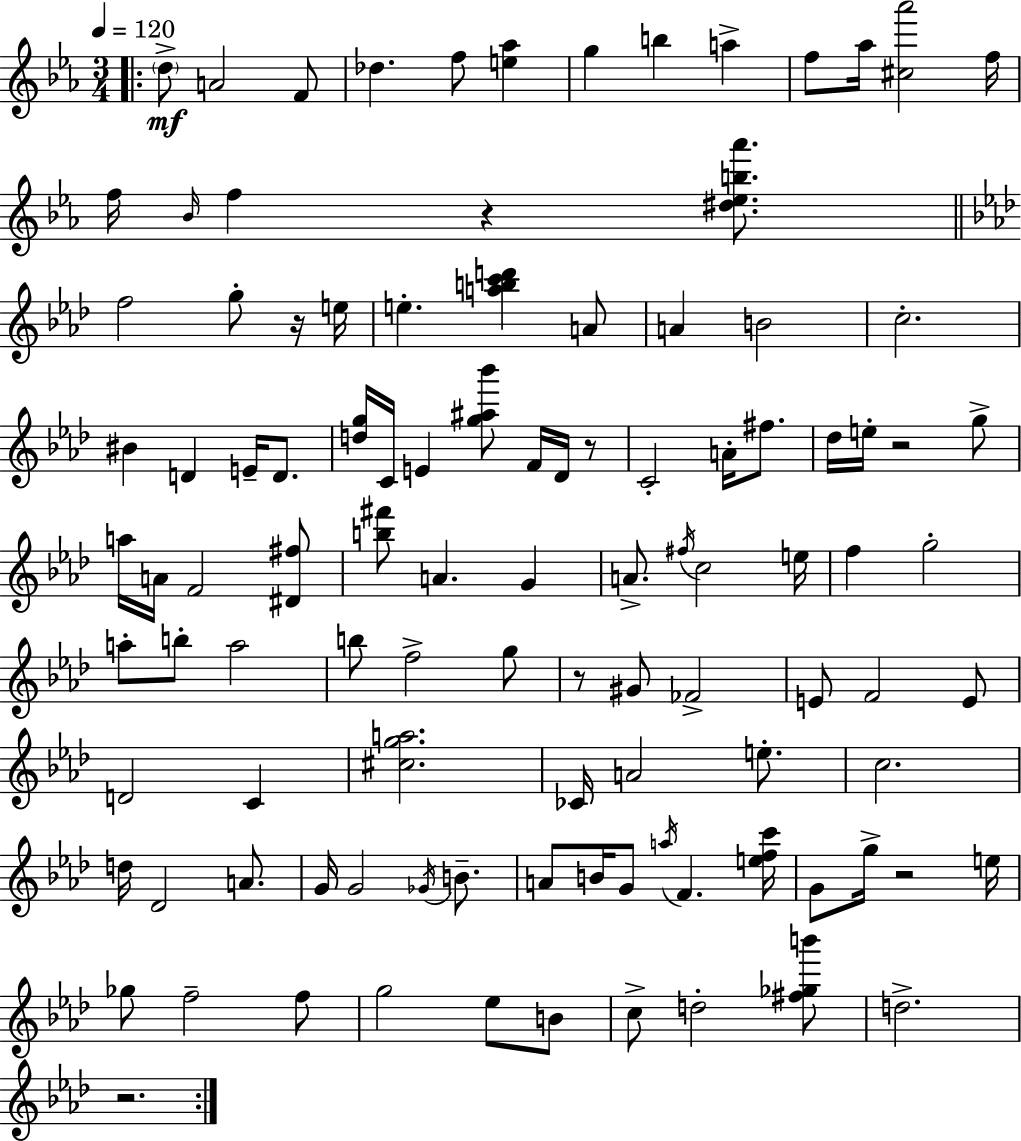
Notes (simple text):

D5/e A4/h F4/e Db5/q. F5/e [E5,Ab5]/q G5/q B5/q A5/q F5/e Ab5/s [C#5,Ab6]/h F5/s F5/s {Bb4/s} F5/q R/q [D#5,Eb5,B5,Ab6]/e. F5/h G5/e R/s E5/s E5/q. [A5,B5,C6,D6]/q A4/e A4/q B4/h C5/h. B#4/q D4/q E4/s D4/e. [D5,G5]/s C4/s E4/q [G5,A#5,Bb6]/e F4/s Db4/s R/e C4/h A4/s F#5/e. Db5/s E5/s R/h G5/e A5/s A4/s F4/h [D#4,F#5]/e [B5,F#6]/e A4/q. G4/q A4/e. {F#5/s} C5/h E5/s F5/q G5/h A5/e B5/e A5/h B5/e F5/h G5/e R/e G#4/e Fb4/h E4/e F4/h E4/e D4/h C4/q [C#5,G5,A5]/h. Cb4/s A4/h E5/e. C5/h. D5/s Db4/h A4/e. G4/s G4/h {Gb4/s} B4/e. A4/e B4/s G4/e {A5/s} F4/q. [E5,F5,C6]/s G4/e G5/s R/h E5/s Gb5/e F5/h F5/e G5/h Eb5/e B4/e C5/e D5/h [F#5,Gb5,B6]/e D5/h. R/h.